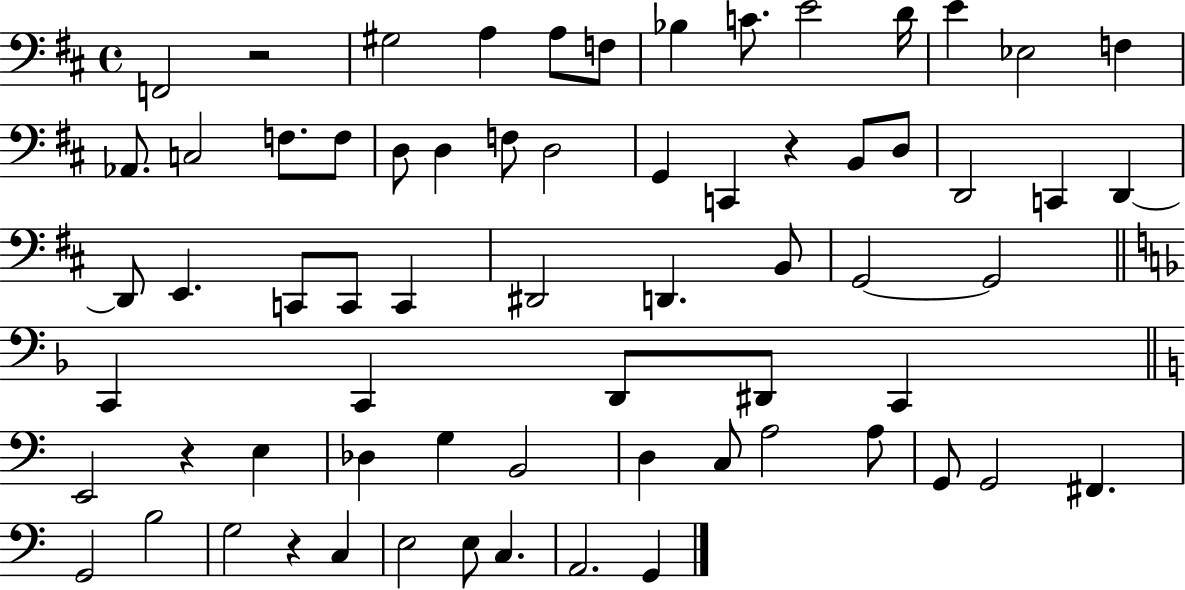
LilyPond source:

{
  \clef bass
  \time 4/4
  \defaultTimeSignature
  \key d \major
  f,2 r2 | gis2 a4 a8 f8 | bes4 c'8. e'2 d'16 | e'4 ees2 f4 | \break aes,8. c2 f8. f8 | d8 d4 f8 d2 | g,4 c,4 r4 b,8 d8 | d,2 c,4 d,4~ | \break d,8 e,4. c,8 c,8 c,4 | dis,2 d,4. b,8 | g,2~ g,2 | \bar "||" \break \key f \major c,4 c,4 d,8 dis,8 c,4 | \bar "||" \break \key a \minor e,2 r4 e4 | des4 g4 b,2 | d4 c8 a2 a8 | g,8 g,2 fis,4. | \break g,2 b2 | g2 r4 c4 | e2 e8 c4. | a,2. g,4 | \break \bar "|."
}